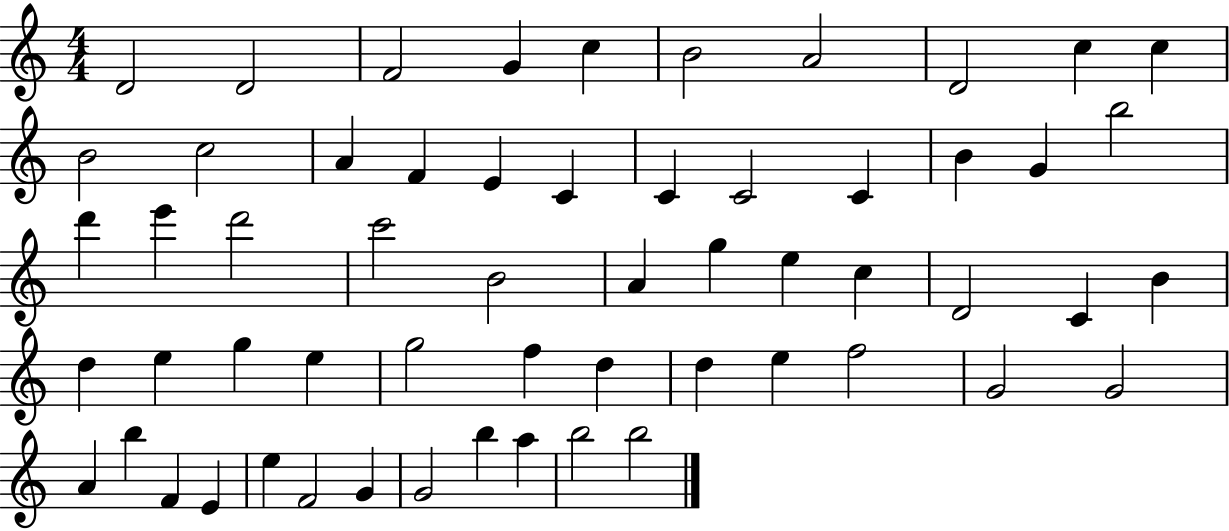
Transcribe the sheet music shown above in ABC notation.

X:1
T:
M:4/4
L:1/8
K:C
D4 D4 | F4 G2 c2 | B4 A4 | D4 c2 c2 |
B4 c4 | A2 F2 E2 C2 | C2 C4 C2 | B2 G2 b4 |
d'2 e'2 d'4 | c'4 B4 | A2 g2 e2 c2 | D4 C2 B2 |
d2 e2 g2 e2 | g4 f2 d2 | d2 e2 f4 | G4 G4 |
A2 b2 F2 E2 | e2 F4 G2 | G4 b2 a2 | b4 b4 |]